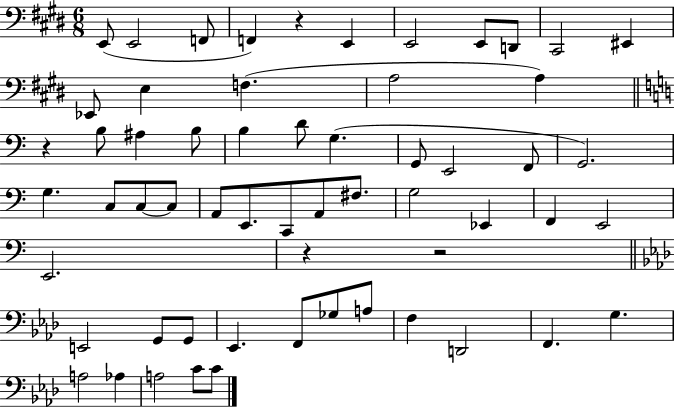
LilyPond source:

{
  \clef bass
  \numericTimeSignature
  \time 6/8
  \key e \major
  e,8( e,2 f,8 | f,4) r4 e,4 | e,2 e,8 d,8 | cis,2 eis,4 | \break ees,8 e4 f4.( | a2 a4) | \bar "||" \break \key a \minor r4 b8 ais4 b8 | b4 d'8 g4.( | g,8 e,2 f,8 | g,2.) | \break g4. c8 c8~ c8 | a,8 e,8. c,8 a,8 fis8. | g2 ees,4 | f,4 e,2 | \break e,2. | r4 r2 | \bar "||" \break \key aes \major e,2 g,8 g,8 | ees,4. f,8 ges8 a8 | f4 d,2 | f,4. g4. | \break a2 aes4 | a2 c'8 c'8 | \bar "|."
}